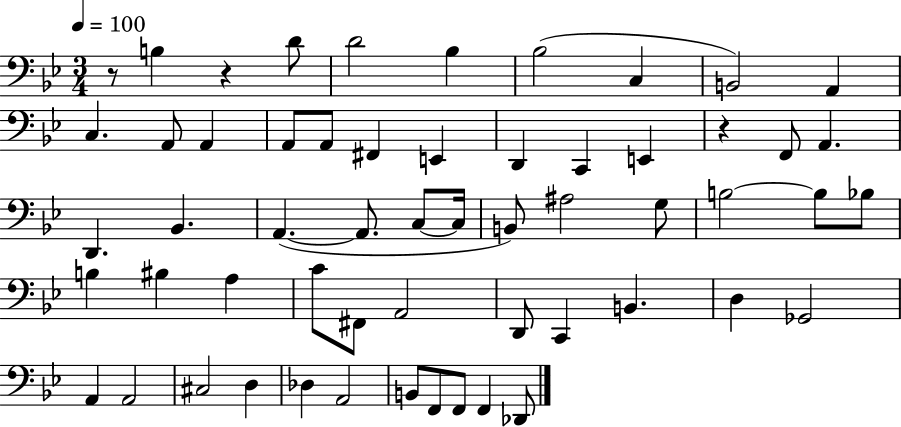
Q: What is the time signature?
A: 3/4